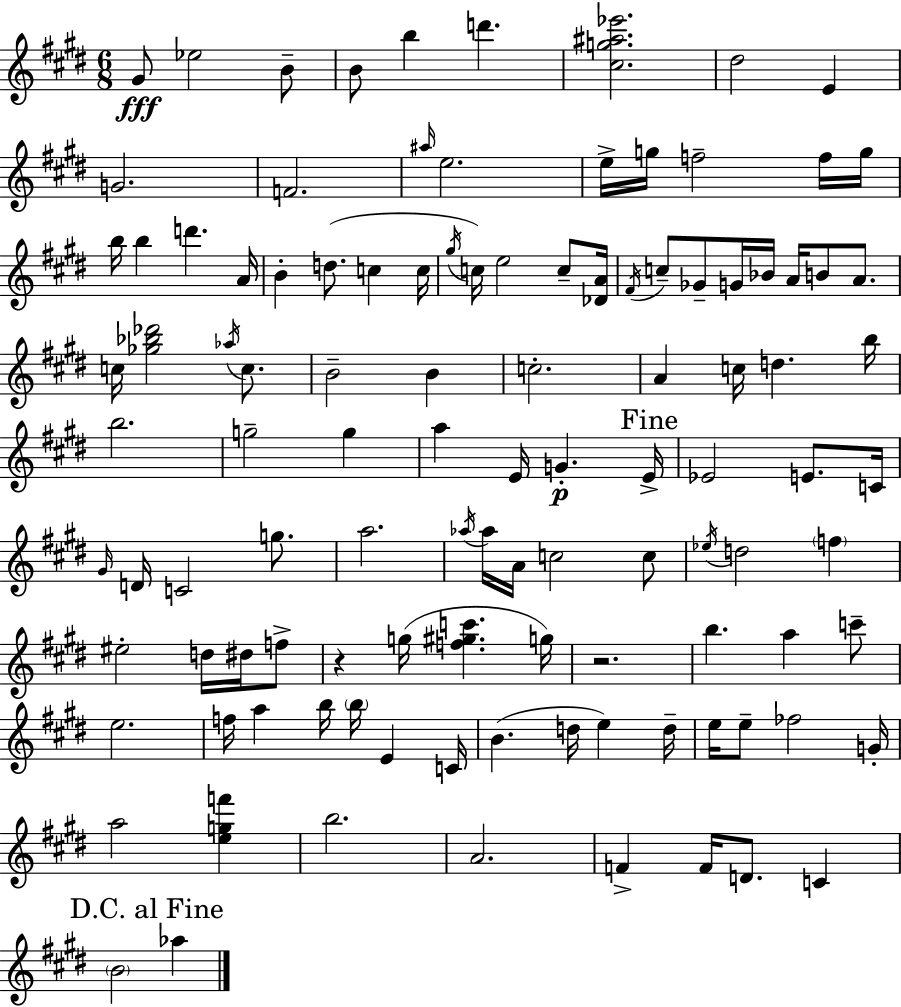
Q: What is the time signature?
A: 6/8